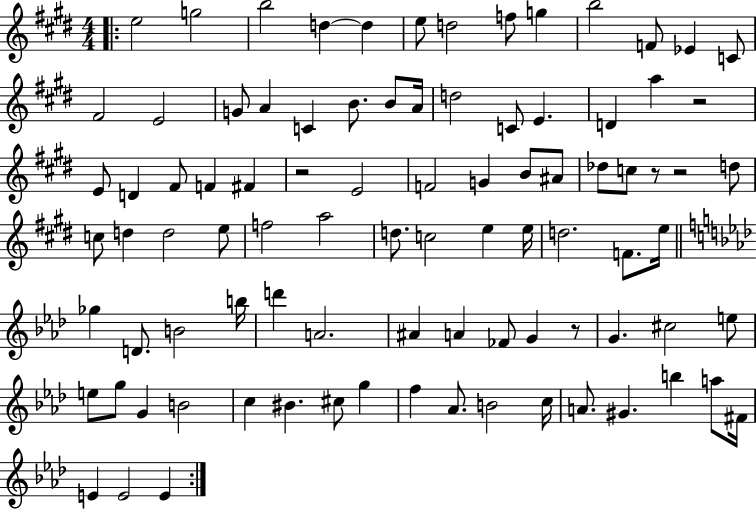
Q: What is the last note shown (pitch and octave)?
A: E4